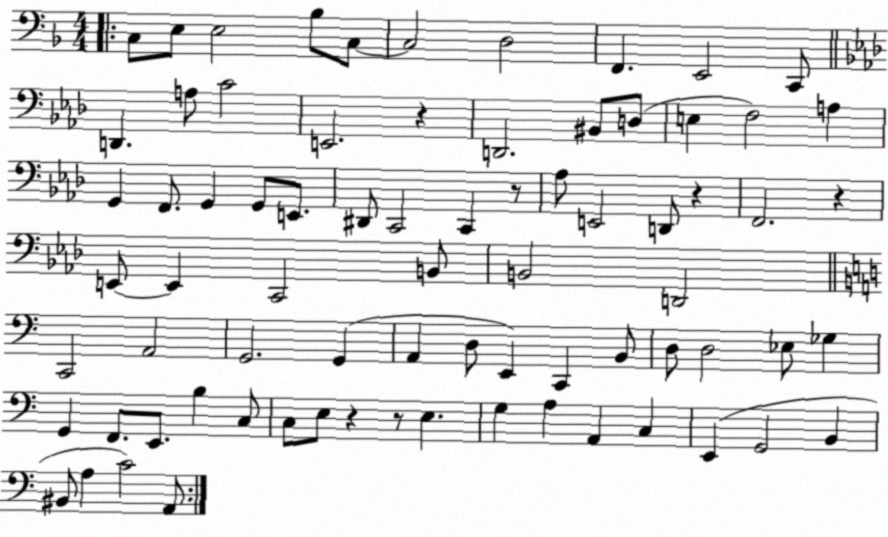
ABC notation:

X:1
T:
M:4/4
L:1/8
K:F clef=bass
|: C, E, E,4 B, C,- | C,4 D,4 | F,,3 E,,4 C,, ||
K:Ab clef=bass
=D,,3 =A, C4 | =E,,6 z2 | =D,,6 ^B,, (=D, | =E,2 F,4) =A,2 |
G,,2 F,,3/2 G,,2 G,, =E,,3/2 | ^D,, C,,4 C,,2 z | A, =E,,4 =D,, z2 | F,,6 z2 |
=E,,- =E,,2 C,,4 =B,, | =B,,4 =D,,4 ||
K:Am clef=bass
C,,4 A,,4 | G,,6 (G,,2 | A,,2 D, E,,2) C,,2 B,, | D, D,4 _E, _G,2 |
G,,2 F,,3/2 E,,3/2 B,2 C, | C, E, z2 z E,3 | G,2 A,2 A,,2 C,2 | (E,,2 G,,4 B,,2 |
^B,, A,2 C4) A,, :|